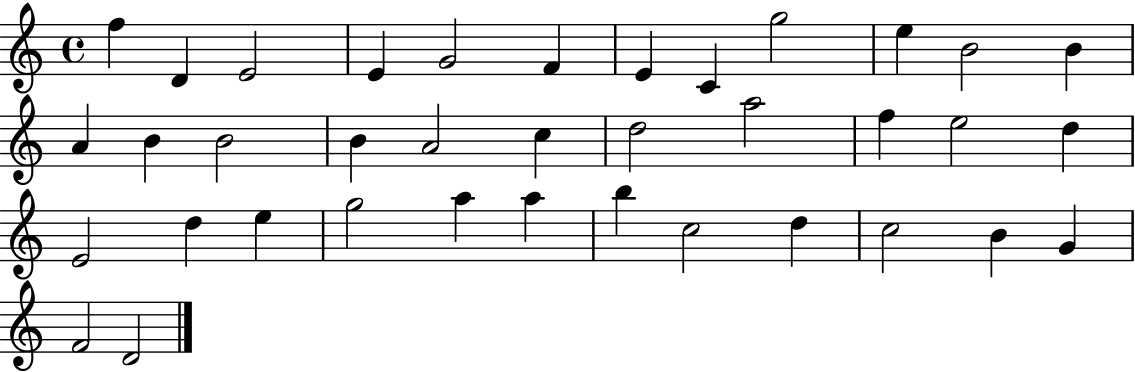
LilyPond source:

{
  \clef treble
  \time 4/4
  \defaultTimeSignature
  \key c \major
  f''4 d'4 e'2 | e'4 g'2 f'4 | e'4 c'4 g''2 | e''4 b'2 b'4 | \break a'4 b'4 b'2 | b'4 a'2 c''4 | d''2 a''2 | f''4 e''2 d''4 | \break e'2 d''4 e''4 | g''2 a''4 a''4 | b''4 c''2 d''4 | c''2 b'4 g'4 | \break f'2 d'2 | \bar "|."
}